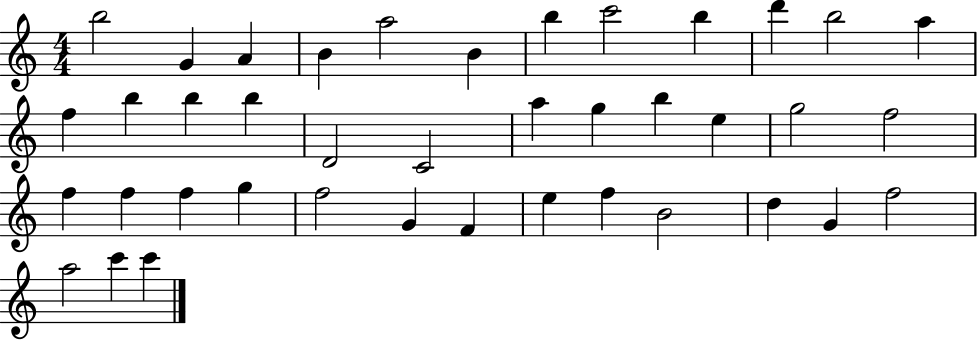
X:1
T:
M:4/4
L:1/8
K:C
b4 G2 A2 | B2 a4 B2 | b2 c'4 b2 | d'2 b4 a2 |
f2 b2 b2 b2 | D4 C4 | a2 g2 b2 e2 | g4 f4 |
f2 f2 f2 g2 | f4 G2 F2 | e2 f2 B4 | d2 G2 f4 |
a4 c'2 c'2 |]